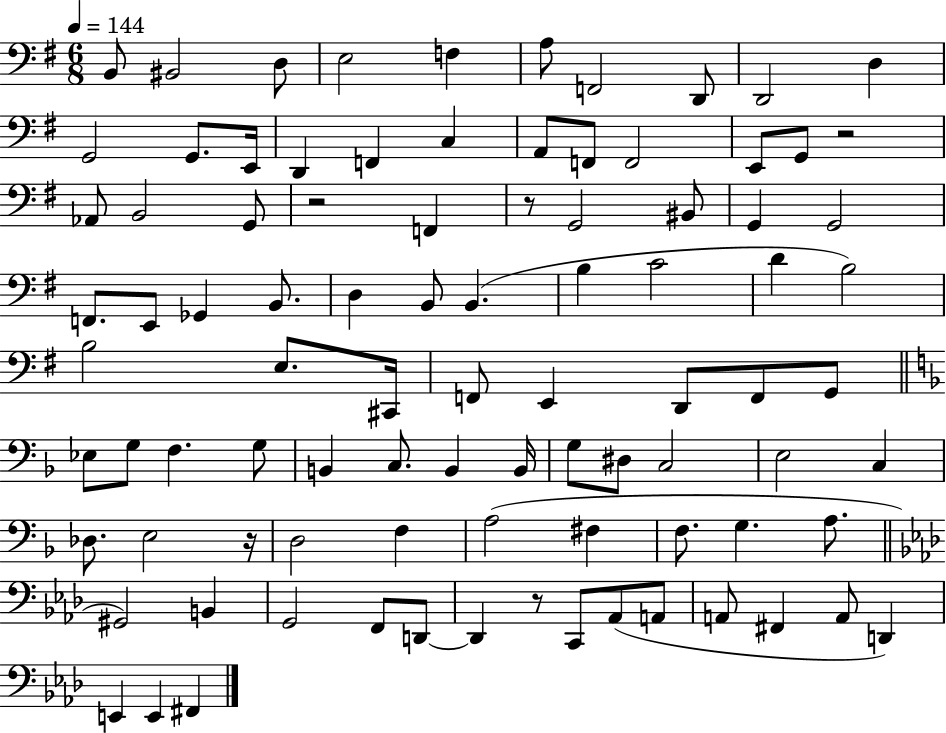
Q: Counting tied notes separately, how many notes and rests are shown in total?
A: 91